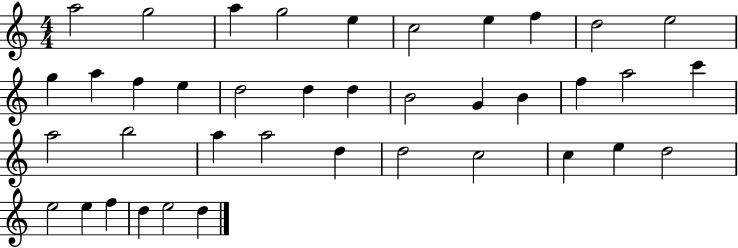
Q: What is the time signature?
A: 4/4